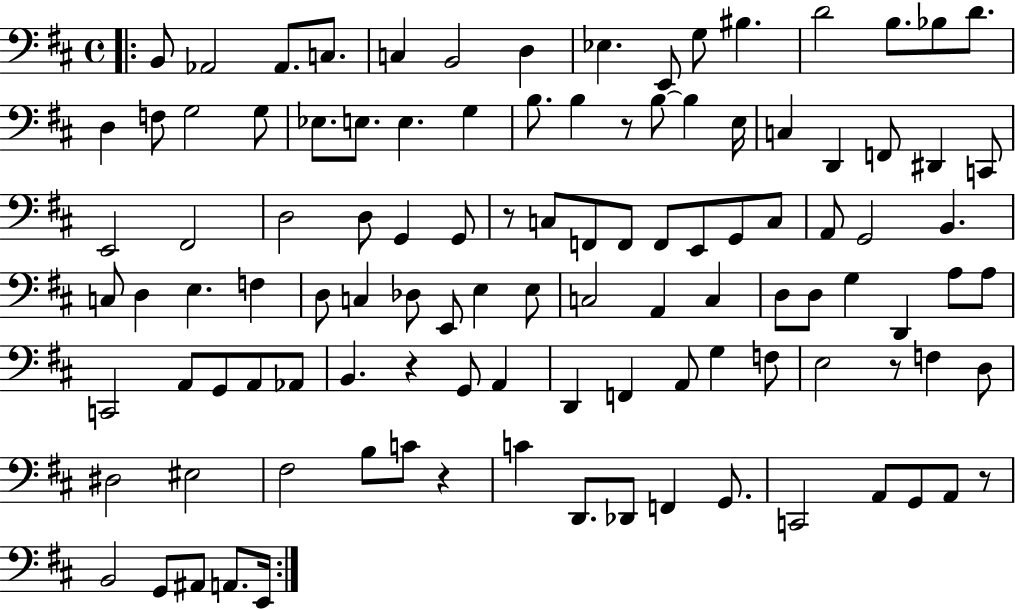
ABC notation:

X:1
T:
M:C
L:1/8
K:D clef=bass
|: B,, _A,,4 _A,,3/2 =C,3/2 | =C,2 B,,4 D,2 | _E,3 =E,, G, ^B,3 | D4 B,3/2 _B, D3/2 |
D,2 =F, G,4 G, | _E,3/2 =E,3/2 =E,3 G,2 | B,3/2 B,2 z B,- B,2 E,/2 | =C,2 D,,2 =F,, ^D,,2 =C,, |
E,,4 F,,4 | D,4 D, G,,2 G,, | z =C, =F,, =F,, =F,, E,, G,, =C, | A,, G,,4 B,,3 |
=C, D,2 E,3 =F,2 | D, =C,2 _D, E,, E,2 E, | =C,4 A,,2 =C,2 | D, D, G,2 D,,2 A, A, |
=C,,4 A,, G,, A,, _A,, | B,,3 z2 G,, A,,2 | D,,2 =F,,2 A,, G,2 =F, | E,4 z =F,2 D, |
^D,4 ^E,4 | F,4 B, =C z2 | =C2 D,,3/2 _D,, =F,,2 G,,3/2 | =C,,4 A,, G,, A,, z |
B,,4 G,, ^A,, =A,,3/2 E,,/2 :|